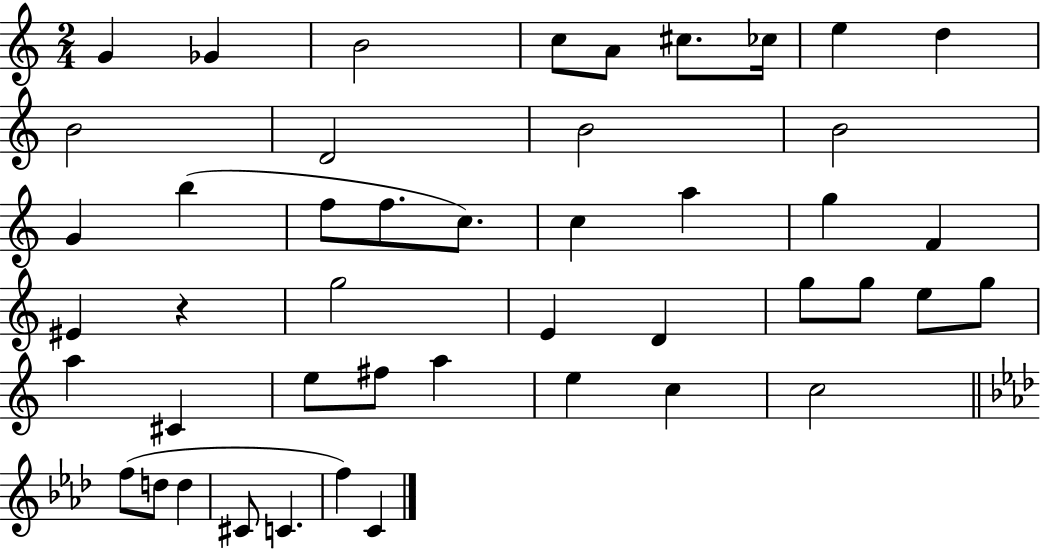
X:1
T:
M:2/4
L:1/8
K:C
G2 _G2 | B4 | c A ^c3/2 _c/2 | e2 d2 |
B4 | D4 | B4 | B4 |
G2 (b2 | f f3/2 c3/2) | c2 a2 | g2 F2 |
^E2 z2 | g4 | E2 D2 | g g e g |
a2 ^C2 | e ^f a2 | e2 c2 | c4 ||
K:Ab
(f =d =d2 | ^C =C3 | f2) C2 |]